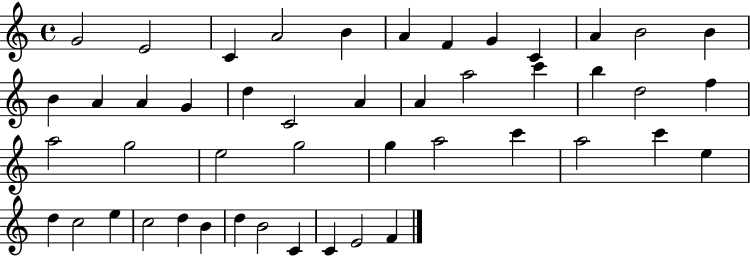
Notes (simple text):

G4/h E4/h C4/q A4/h B4/q A4/q F4/q G4/q C4/q A4/q B4/h B4/q B4/q A4/q A4/q G4/q D5/q C4/h A4/q A4/q A5/h C6/q B5/q D5/h F5/q A5/h G5/h E5/h G5/h G5/q A5/h C6/q A5/h C6/q E5/q D5/q C5/h E5/q C5/h D5/q B4/q D5/q B4/h C4/q C4/q E4/h F4/q